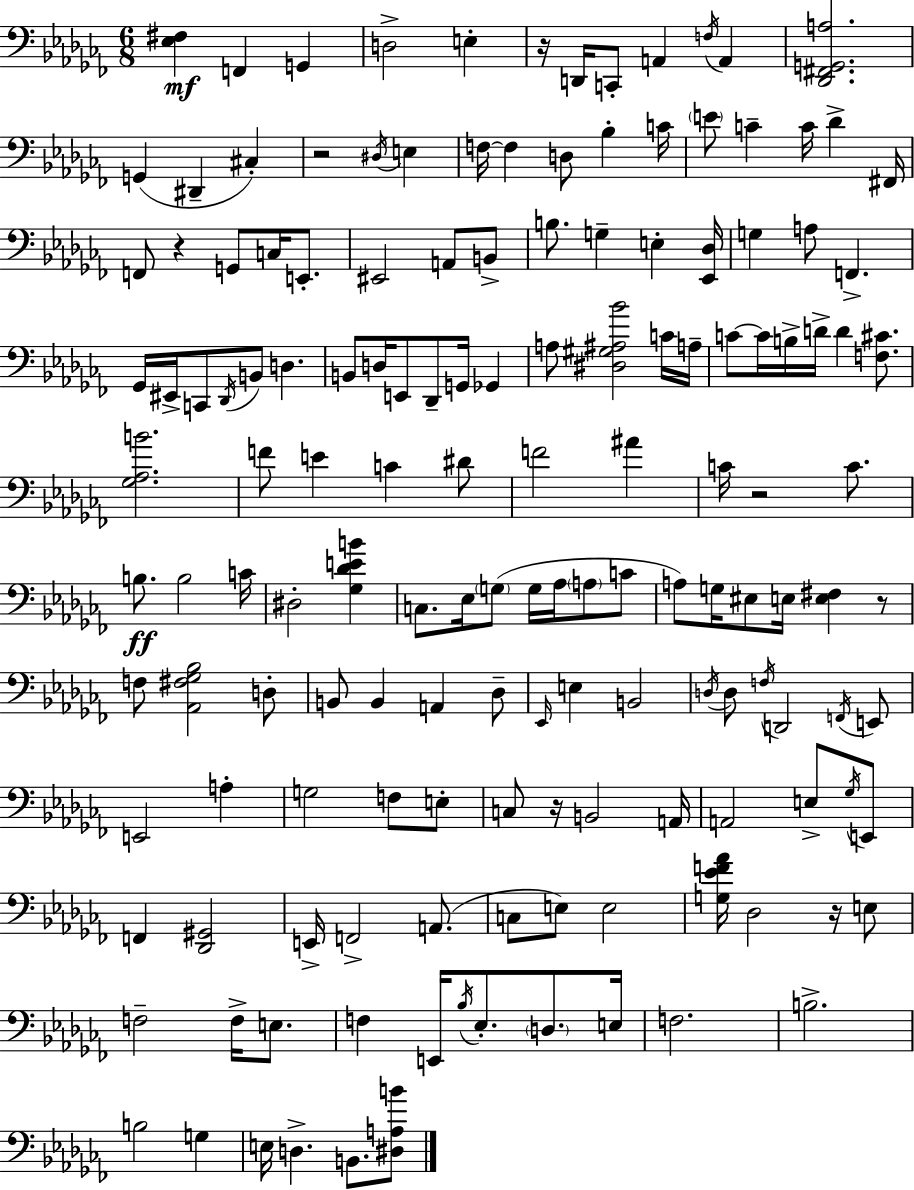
X:1
T:
M:6/8
L:1/8
K:Abm clef=bass
!mf![E,^F,]2 =F,,2 =G,,2 | !accent!=D,4 .=E,2 | z/2 =D,,/2 .=C,, =A,,2 {/=F,/2} =A,,2 | [D,,^F,,=G,,=A,]6 |
(=G,,2 !tenuto!^D,,2 .^C,2) | z4 {/^D,/2} =E,2 | =F,/2- =F,2 =D, .B,2 =C/2 | =E !tenuto!=C2 =C/2 !accent!D2 ^F,,/2 |
=F,, z2 =G,, =C,/2 .=E,,3/2 | ^E,,4 =A,, !accent!=B,, | =B,3/2 !tenuto!=G,2 .=E,2 [_E,,D,]/2 | =G,2 =A, !accent!=F,,3 |
G,,/2 !accent!^E,,/2 =C,, {/D,,/2} =B,, =D,3 | =B,, =D,/2 =E,, !tenuto!_D,, =G,,/2 _G,,2 | =A, [^D,^G,^A,B]4 =C/2 !tenuto!=A,/2 | =C- =C/2 !accent!=B,/2 !accent!=D/2 =D2 [=F,^C]3/2 |
[G,A,=B]6 | =F =E2 =C2 ^D | =F4 ^A2 | =C/2 z4 =C3/2 |
!ff!=B,3/2 =B,4 =C/2 | .^D,4 [G,_D=E=B]2 | =C,3/2 E,/2 (=G, =G,/2 A,/2 =A, =C | =A,) =G,/2 ^E, =E,/2 [=E,^F,]2 z |
=F, [A,,^F,G,B,]4 .=D, | =B,, =B,,2 =A,,2 !tenuto!D, | {E,,/2} =E,2 =B,,4 | {/=D,/2} =D, {/=F,/2} =D,,4 {/=F,,/2} =E,, |
=E,,4 .=A,2 | =G,4 =F, .=E, | =C, z/2 =B,,4 =A,,/2 | =A,,4 !accent!=E, {/G,/2} =E,, |
=F,,2 [D,,^G,,]4 | !accent!=E,,/2 !accent!=F,,4 (=A,,3/2 | =C, =E,) =E,4 | [=G,E=FA]/2 D,4 z/2 =E, |
!tenuto!=F,4 !accent!=F,/2 =E,3/2 | =F,2 =E,,/2 {/B,/2} ._E,3/2 =D,3/2 =E,/2 | =F,6 | !accent!=B,6 |
=B,4 =G,2 | =E,/2 !accent!=D,3 =B,,3/2 [^D,=A,=B] |]